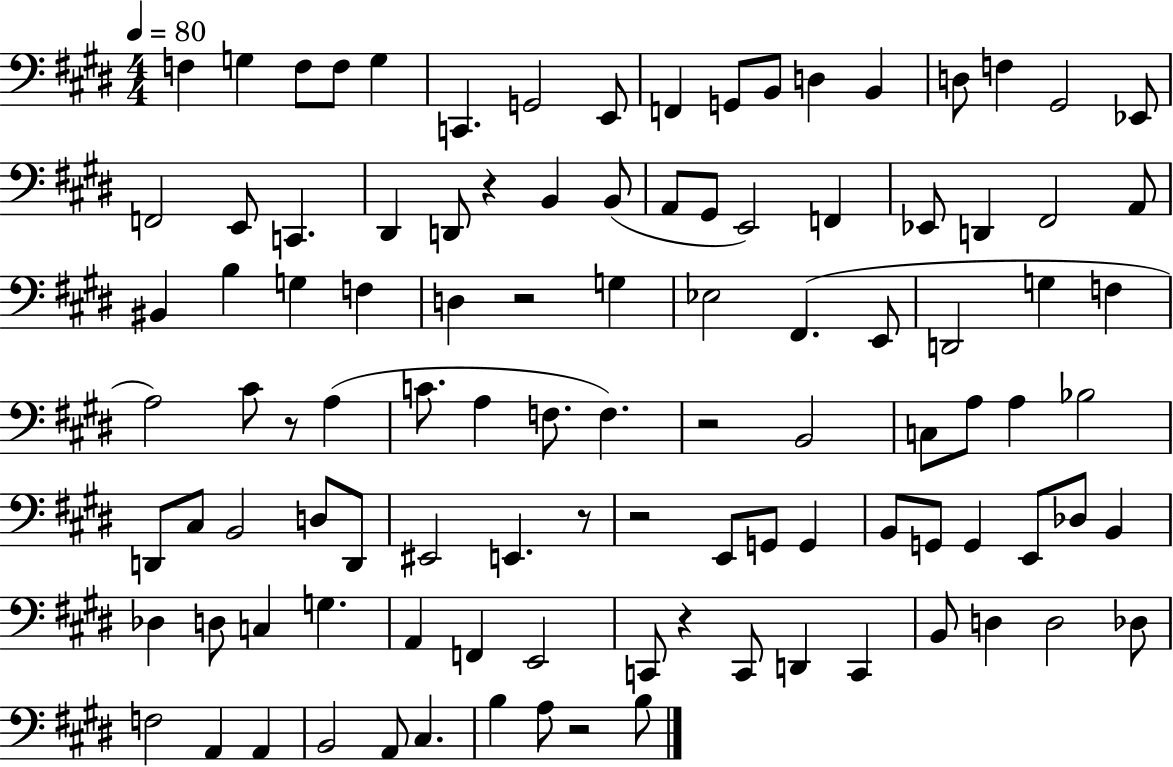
F3/q G3/q F3/e F3/e G3/q C2/q. G2/h E2/e F2/q G2/e B2/e D3/q B2/q D3/e F3/q G#2/h Eb2/e F2/h E2/e C2/q. D#2/q D2/e R/q B2/q B2/e A2/e G#2/e E2/h F2/q Eb2/e D2/q F#2/h A2/e B#2/q B3/q G3/q F3/q D3/q R/h G3/q Eb3/h F#2/q. E2/e D2/h G3/q F3/q A3/h C#4/e R/e A3/q C4/e. A3/q F3/e. F3/q. R/h B2/h C3/e A3/e A3/q Bb3/h D2/e C#3/e B2/h D3/e D2/e E#2/h E2/q. R/e R/h E2/e G2/e G2/q B2/e G2/e G2/q E2/e Db3/e B2/q Db3/q D3/e C3/q G3/q. A2/q F2/q E2/h C2/e R/q C2/e D2/q C2/q B2/e D3/q D3/h Db3/e F3/h A2/q A2/q B2/h A2/e C#3/q. B3/q A3/e R/h B3/e